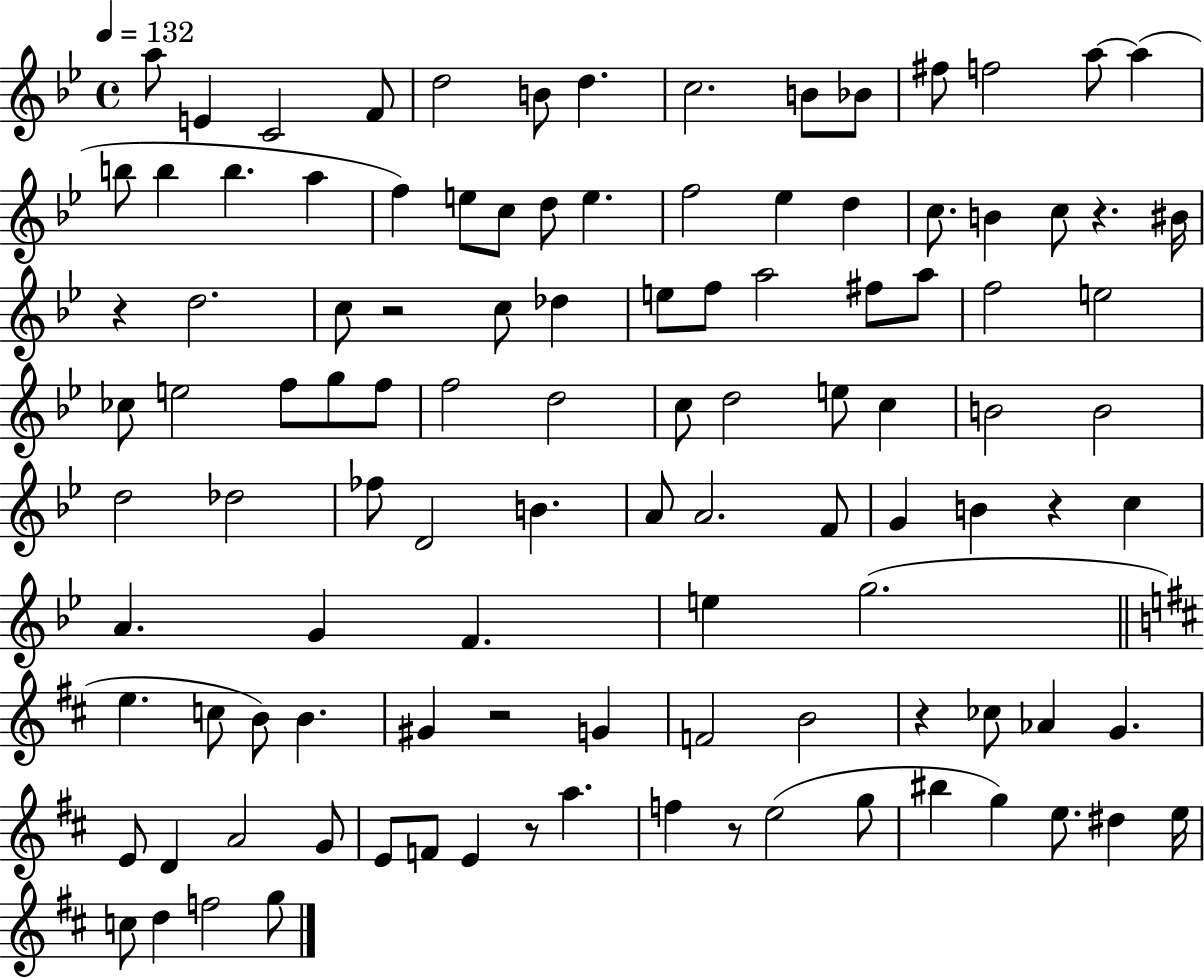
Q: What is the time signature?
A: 4/4